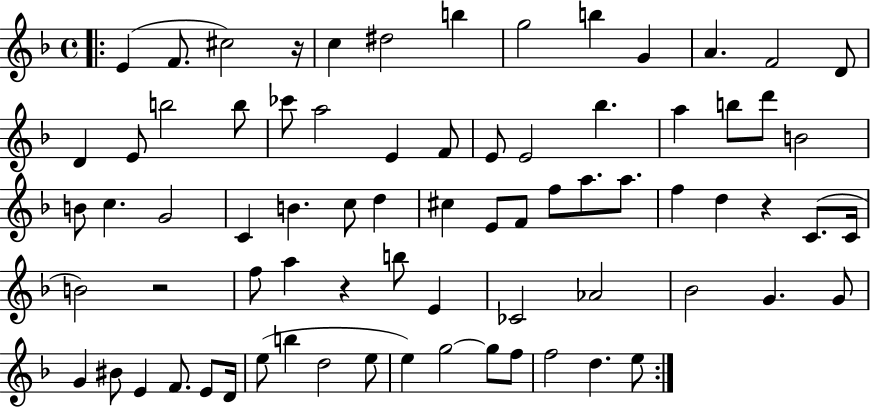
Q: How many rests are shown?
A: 4